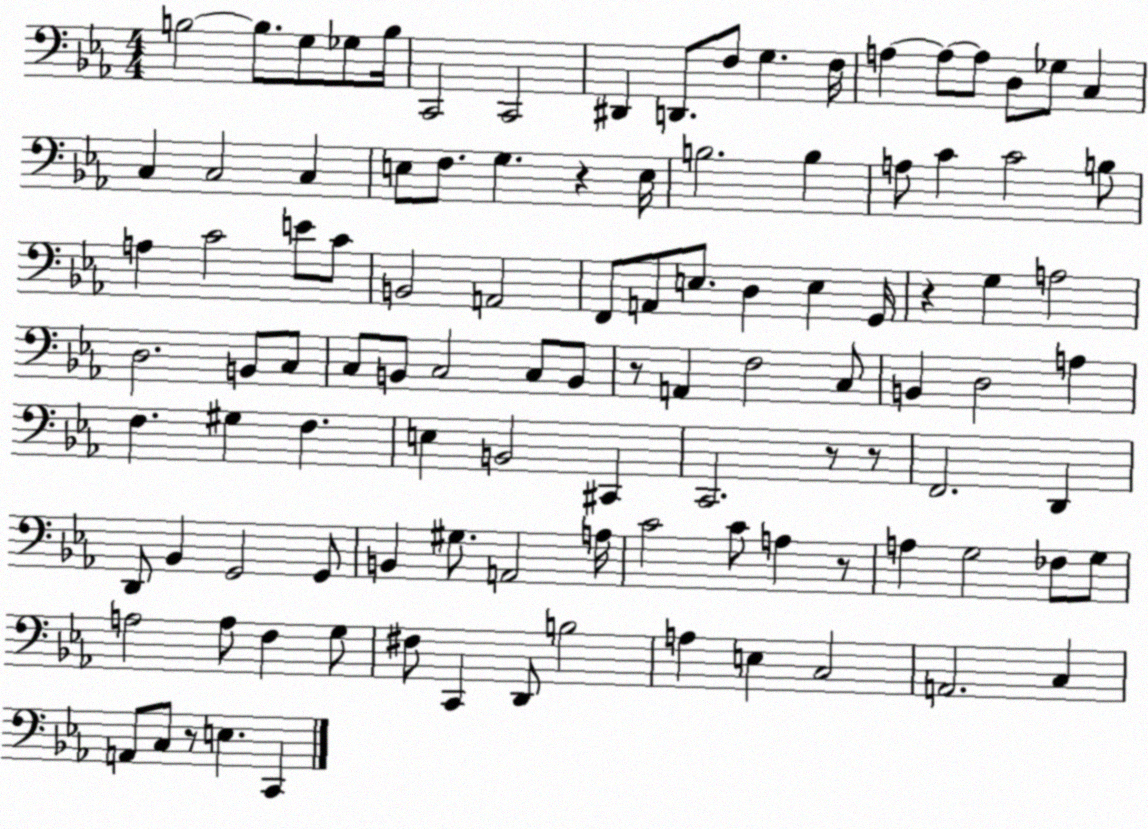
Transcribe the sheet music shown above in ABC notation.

X:1
T:
M:4/4
L:1/8
K:Eb clef=bass
=B,4- =B,3/2 G, _G, =B,/2 | C,,4 C,,4 | ^D,,2 =D,,3/2 F, G,3 F,/2 | =A,2- =A,- =A, D, _G, C,2 |
C,2 C,4 C,2 | =E, F,3/2 G,3 z2 =E,/2 | =B,6 =B,2 | =A, C2 C4 =B, |
=A,2 C4 =E C | =B,,4 =A,,4 | F,, =A,, =E,3/2 D,2 =E,2 G,,/2 | z2 G,2 =A,4 |
D,6 =B,, C, | C, =B,, C,4 C, =B,, | z =A,,2 F,4 C, | =B,,2 D,4 =A,2 |
F,3 ^G,2 F,3 | =E,2 =B,,4 ^C,,2 | C,,6 z z | F,,6 D,,2 |
D,, B,,2 G,,4 G,, | =B,,2 ^G,3/2 =A,,4 =A,/2 | C4 C =A,2 z | =A,2 G,4 _F, G, |
=A,4 =A, F,2 G, | ^F, C,,2 D,, =B,4 | =A,2 =E,2 C,4 | =A,,6 C,2 |
=A,, C, z =E,3 C,,2 |]